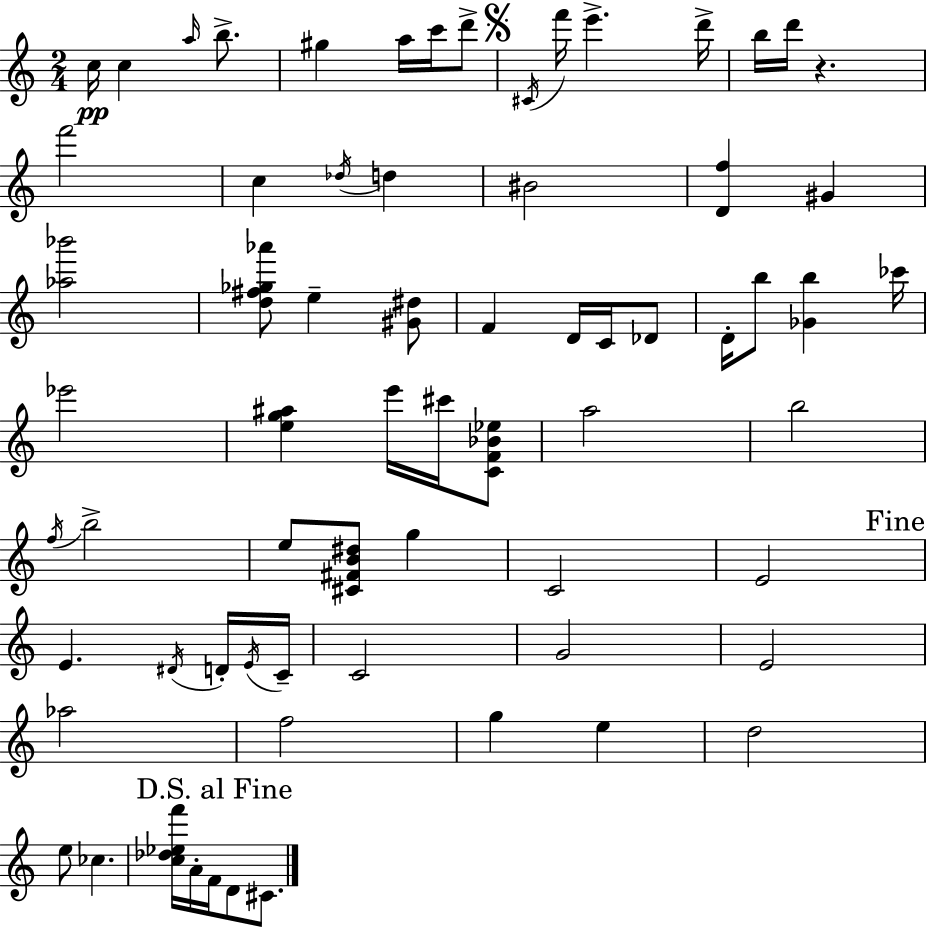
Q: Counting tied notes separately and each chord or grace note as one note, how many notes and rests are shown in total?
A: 68